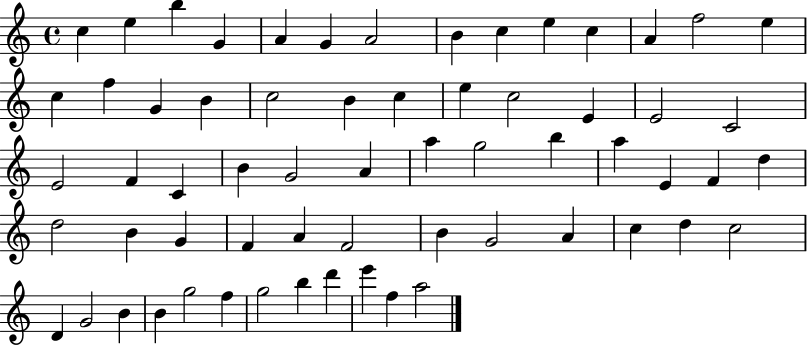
{
  \clef treble
  \time 4/4
  \defaultTimeSignature
  \key c \major
  c''4 e''4 b''4 g'4 | a'4 g'4 a'2 | b'4 c''4 e''4 c''4 | a'4 f''2 e''4 | \break c''4 f''4 g'4 b'4 | c''2 b'4 c''4 | e''4 c''2 e'4 | e'2 c'2 | \break e'2 f'4 c'4 | b'4 g'2 a'4 | a''4 g''2 b''4 | a''4 e'4 f'4 d''4 | \break d''2 b'4 g'4 | f'4 a'4 f'2 | b'4 g'2 a'4 | c''4 d''4 c''2 | \break d'4 g'2 b'4 | b'4 g''2 f''4 | g''2 b''4 d'''4 | e'''4 f''4 a''2 | \break \bar "|."
}